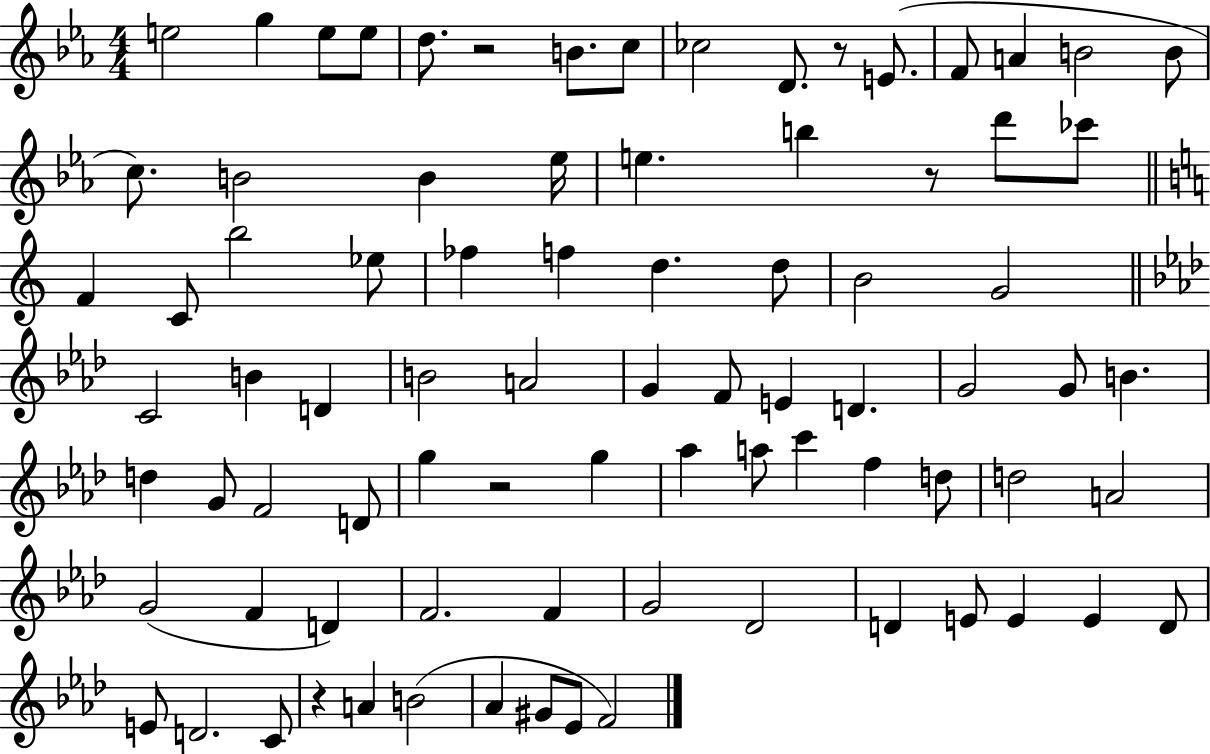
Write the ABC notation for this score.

X:1
T:
M:4/4
L:1/8
K:Eb
=e4 g2 =e =e | d3/2 z4 =B3/2 c | _c4 D3/2 z (=E3/2 | F =A2 =B4 =B |
c3/2) =B4 =B2 e/2 | =e3 =b2 z d' _c' ||
K:Am
F2 C b4 _e | _f2 =f2 d3 d | B4 G4 ||
K:Ab
C4 =B2 =D2 | =B4 =A4 | G2 F =E2 =D3 | G4 G =B3 |
=d2 G F4 =D | g2 z4 g2 | a2 =a c'2 f2 =d | =d4 =A4 |
(G4 F2 =D2) | F6 F2 | G4 D4 | =D2 =E =E2 =E2 =D |
=E =D6 C | z2 =A2 (=B4 | A2 ^G E F4) |]